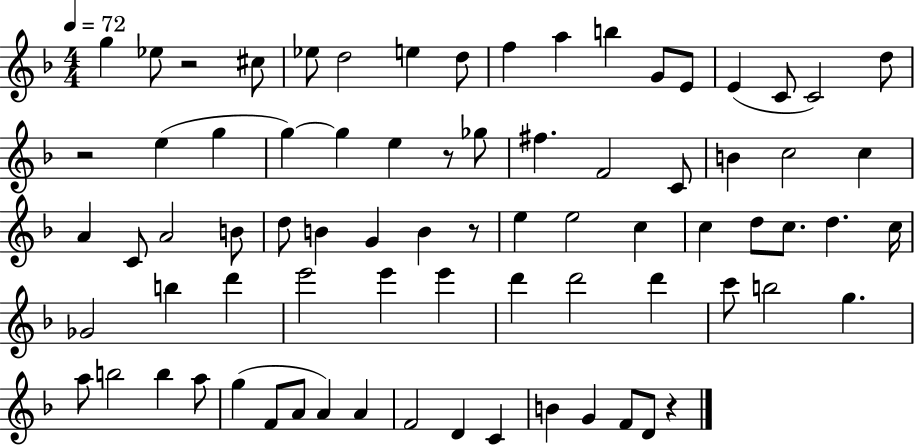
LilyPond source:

{
  \clef treble
  \numericTimeSignature
  \time 4/4
  \key f \major
  \tempo 4 = 72
  g''4 ees''8 r2 cis''8 | ees''8 d''2 e''4 d''8 | f''4 a''4 b''4 g'8 e'8 | e'4( c'8 c'2) d''8 | \break r2 e''4( g''4 | g''4~) g''4 e''4 r8 ges''8 | fis''4. f'2 c'8 | b'4 c''2 c''4 | \break a'4 c'8 a'2 b'8 | d''8 b'4 g'4 b'4 r8 | e''4 e''2 c''4 | c''4 d''8 c''8. d''4. c''16 | \break ges'2 b''4 d'''4 | e'''2 e'''4 e'''4 | d'''4 d'''2 d'''4 | c'''8 b''2 g''4. | \break a''8 b''2 b''4 a''8 | g''4( f'8 a'8 a'4) a'4 | f'2 d'4 c'4 | b'4 g'4 f'8 d'8 r4 | \break \bar "|."
}